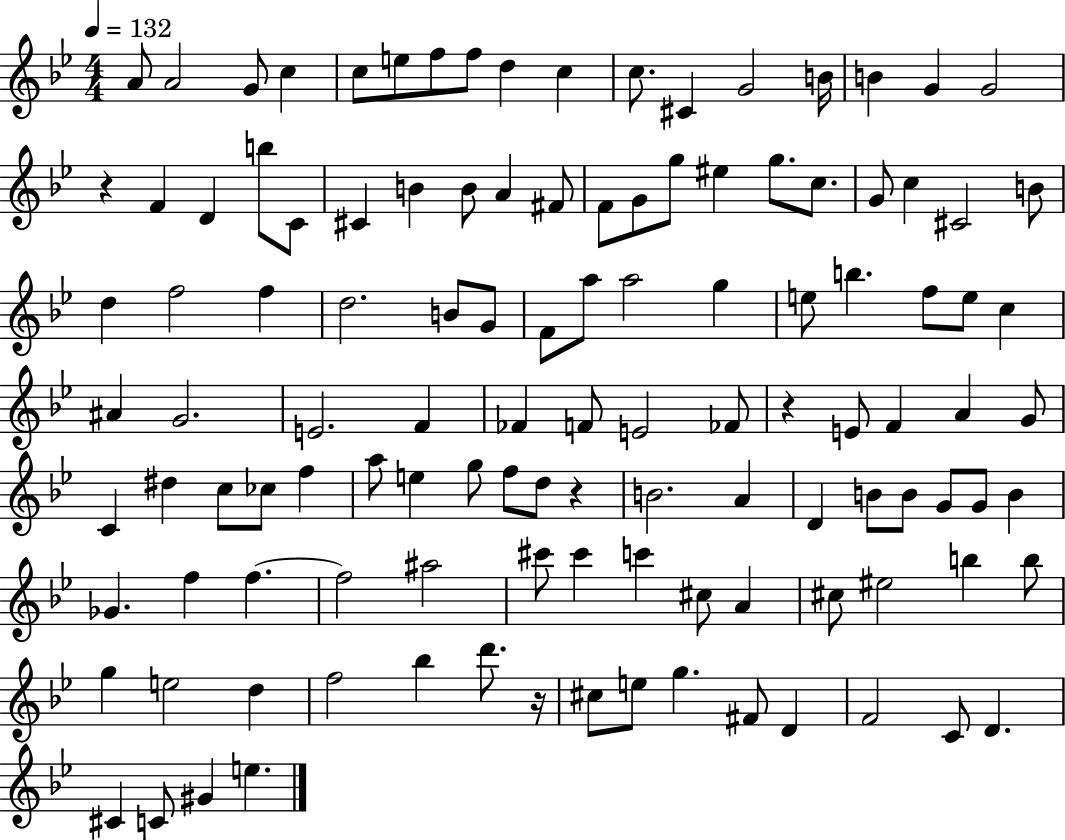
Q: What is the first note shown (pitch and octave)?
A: A4